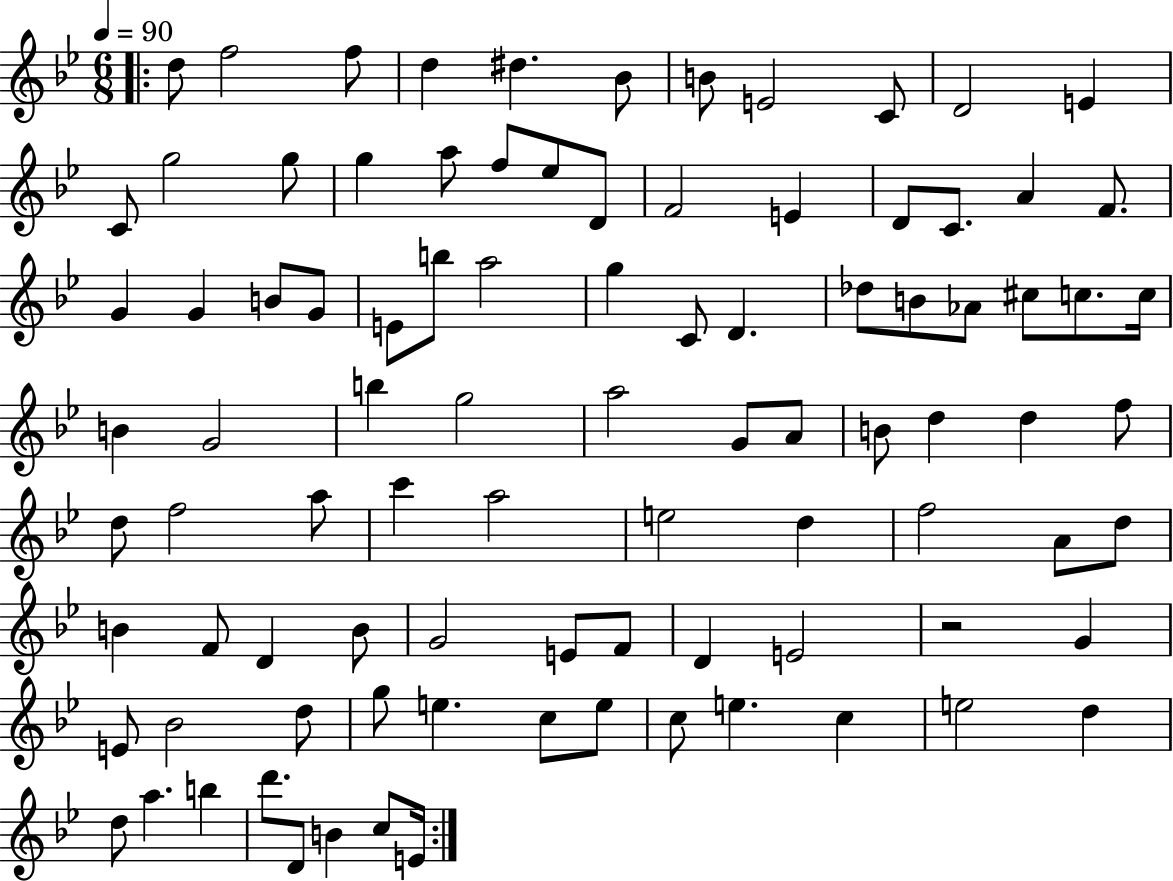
{
  \clef treble
  \numericTimeSignature
  \time 6/8
  \key bes \major
  \tempo 4 = 90
  \repeat volta 2 { \bar ".|:" d''8 f''2 f''8 | d''4 dis''4. bes'8 | b'8 e'2 c'8 | d'2 e'4 | \break c'8 g''2 g''8 | g''4 a''8 f''8 ees''8 d'8 | f'2 e'4 | d'8 c'8. a'4 f'8. | \break g'4 g'4 b'8 g'8 | e'8 b''8 a''2 | g''4 c'8 d'4. | des''8 b'8 aes'8 cis''8 c''8. c''16 | \break b'4 g'2 | b''4 g''2 | a''2 g'8 a'8 | b'8 d''4 d''4 f''8 | \break d''8 f''2 a''8 | c'''4 a''2 | e''2 d''4 | f''2 a'8 d''8 | \break b'4 f'8 d'4 b'8 | g'2 e'8 f'8 | d'4 e'2 | r2 g'4 | \break e'8 bes'2 d''8 | g''8 e''4. c''8 e''8 | c''8 e''4. c''4 | e''2 d''4 | \break d''8 a''4. b''4 | d'''8. d'8 b'4 c''8 e'16 | }
}